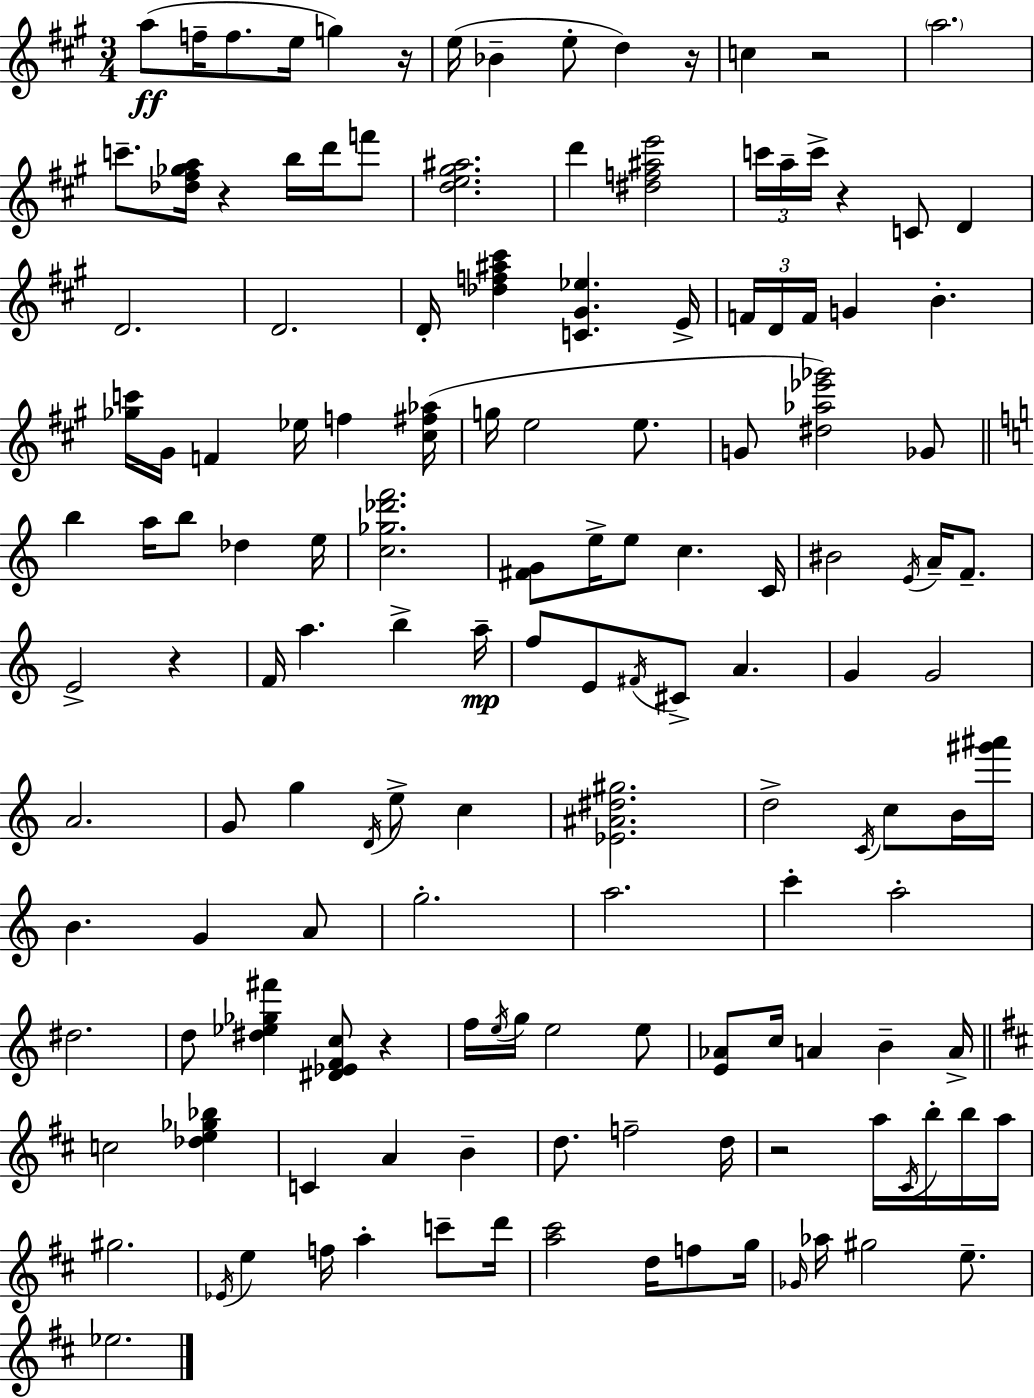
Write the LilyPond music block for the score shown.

{
  \clef treble
  \numericTimeSignature
  \time 3/4
  \key a \major
  a''8(\ff f''16-- f''8. e''16 g''4) r16 | e''16( bes'4-- e''8-. d''4) r16 | c''4 r2 | \parenthesize a''2. | \break c'''8.-- <des'' fis'' ges'' a''>16 r4 b''16 d'''16 f'''8 | <d'' e'' gis'' ais''>2. | d'''4 <dis'' f'' ais'' e'''>2 | \tuplet 3/2 { c'''16 a''16-- c'''16-> } r4 c'8 d'4 | \break d'2. | d'2. | d'16-. <des'' f'' ais'' cis'''>4 <c' gis' ees''>4. e'16-> | \tuplet 3/2 { f'16 d'16 f'16 } g'4 b'4.-. | \break <ges'' c'''>16 gis'16 f'4 ees''16 f''4 <cis'' fis'' aes''>16( | g''16 e''2 e''8. | g'8 <dis'' aes'' ees''' ges'''>2) ges'8 | \bar "||" \break \key c \major b''4 a''16 b''8 des''4 e''16 | <c'' ges'' des''' f'''>2. | <fis' g'>8 e''16-> e''8 c''4. c'16 | bis'2 \acciaccatura { e'16 } a'16-- f'8.-- | \break e'2-> r4 | f'16 a''4. b''4-> a''16--\mp | f''8 e'8 \acciaccatura { fis'16 } cis'8-> a'4. | g'4 g'2 | \break a'2. | g'8 g''4 \acciaccatura { d'16 } e''8-> c''4 | <ees' ais' dis'' gis''>2. | d''2-> \acciaccatura { c'16 } c''8 b'16 <gis''' ais'''>16 | \break b'4. g'4 a'8 | g''2.-. | a''2. | c'''4-. a''2-. | \break dis''2. | d''8 <dis'' ees'' ges'' fis'''>4 <dis' ees' f' c''>8 r4 | f''16 \acciaccatura { e''16 } g''16 e''2 e''8 | <e' aes'>8 c''16 a'4 b'4-- a'16-> | \break \bar "||" \break \key b \minor c''2 <des'' e'' ges'' bes''>4 | c'4 a'4 b'4-- | d''8. f''2-- d''16 | r2 a''16 \acciaccatura { cis'16 } b''16-. b''16 a''16 | \break gis''2. | \acciaccatura { ees'16 } e''4 f''16 a''4-. c'''8-- d'''16 | <a'' cis'''>2 d''16 f''8 g''16 | \grace { ges'16 } aes''16 gis''2 e''8.-- | \break ees''2. | \bar "|."
}